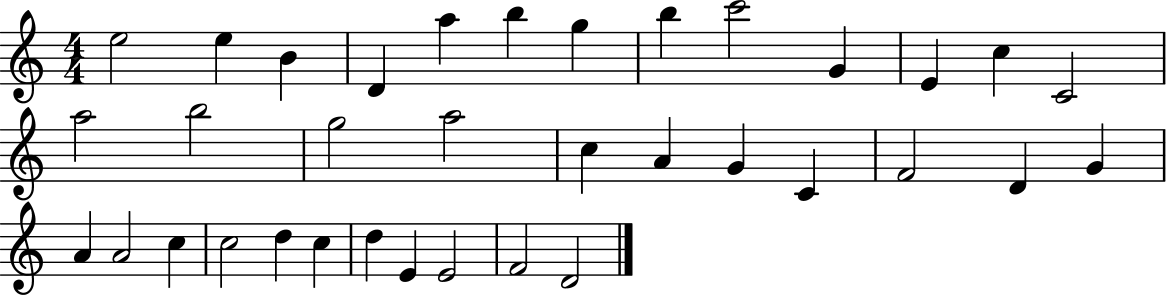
E5/h E5/q B4/q D4/q A5/q B5/q G5/q B5/q C6/h G4/q E4/q C5/q C4/h A5/h B5/h G5/h A5/h C5/q A4/q G4/q C4/q F4/h D4/q G4/q A4/q A4/h C5/q C5/h D5/q C5/q D5/q E4/q E4/h F4/h D4/h